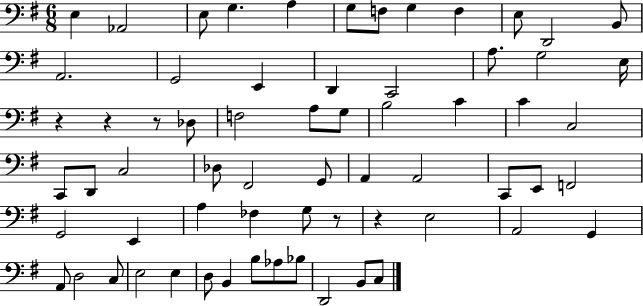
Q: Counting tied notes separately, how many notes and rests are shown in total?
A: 65